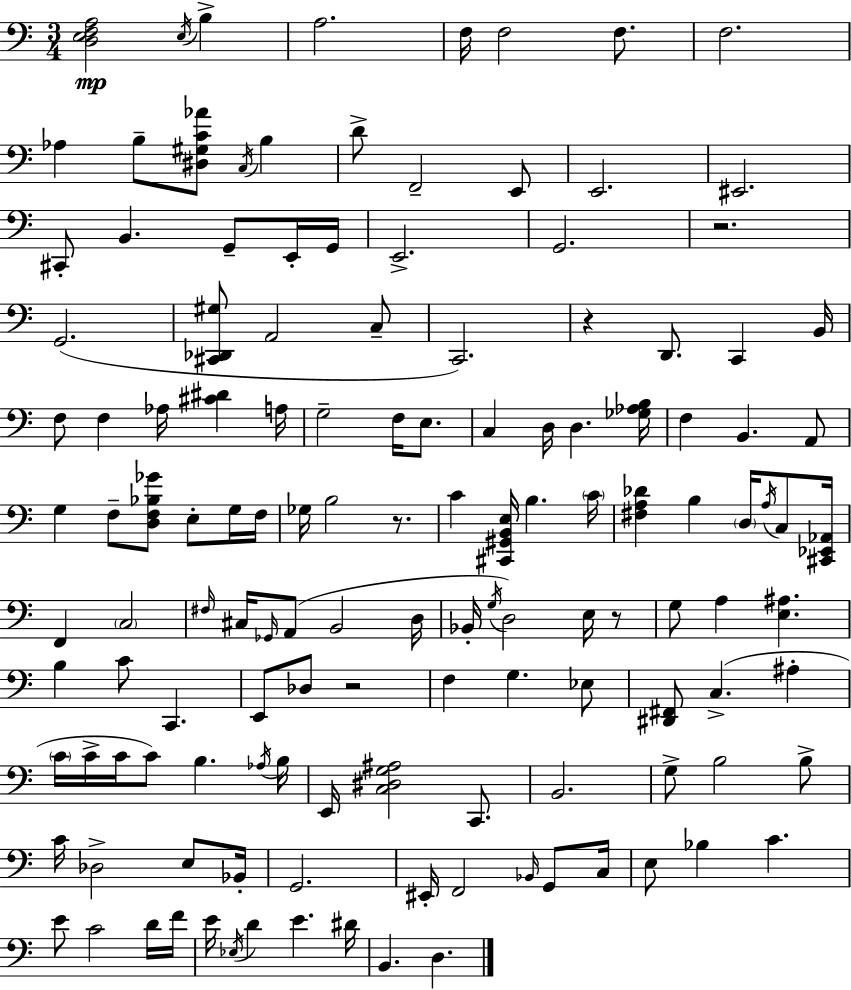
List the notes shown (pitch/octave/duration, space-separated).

[D3,E3,F3,A3]/h {E3/s} B3/q A3/h. F3/s F3/h F3/e. F3/h. Ab3/q B3/e [D#3,G#3,C4,Ab4]/e {C3/s} B3/q D4/e F2/h E2/e E2/h. E#2/h. C#2/e B2/q. G2/e E2/s G2/s E2/h. G2/h. R/h. G2/h. [C#2,Db2,G#3]/e A2/h C3/e C2/h. R/q D2/e. C2/q B2/s F3/e F3/q Ab3/s [C#4,D#4]/q A3/s G3/h F3/s E3/e. C3/q D3/s D3/q. [Gb3,Ab3,B3]/s F3/q B2/q. A2/e G3/q F3/e [D3,F3,Bb3,Gb4]/e E3/e G3/s F3/s Gb3/s B3/h R/e. C4/q [C#2,G#2,B2,E3]/s B3/q. C4/s [F#3,A3,Db4]/q B3/q D3/s {A3/s} C3/e [C#2,Eb2,Ab2]/s F2/q C3/h {F#3/s} C#3/s {Gb2/s} A2/e B2/h D3/s Bb2/s {G3/s} D3/h E3/s R/e G3/e A3/q [E3,A#3]/q. B3/q C4/e C2/q. E2/e Db3/e R/h F3/q G3/q. Eb3/e [D#2,F#2]/e C3/q. A#3/q C4/s C4/s C4/s C4/e B3/q. {Ab3/s} B3/s E2/s [C3,D#3,G3,A#3]/h C2/e. B2/h. G3/e B3/h B3/e C4/s Db3/h E3/e Bb2/s G2/h. E#2/s F2/h {Bb2/s} G2/e C3/s E3/e Bb3/q C4/q. E4/e C4/h D4/s F4/s E4/s {Eb3/s} D4/q E4/q. D#4/s B2/q. D3/q.